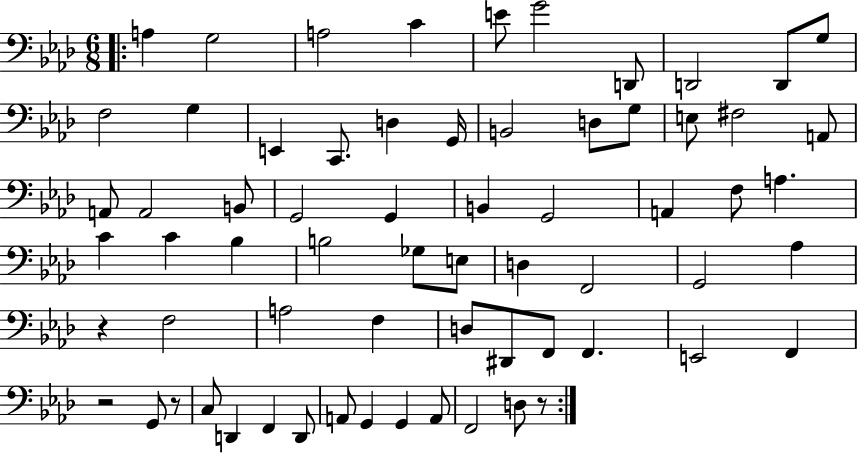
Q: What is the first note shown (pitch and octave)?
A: A3